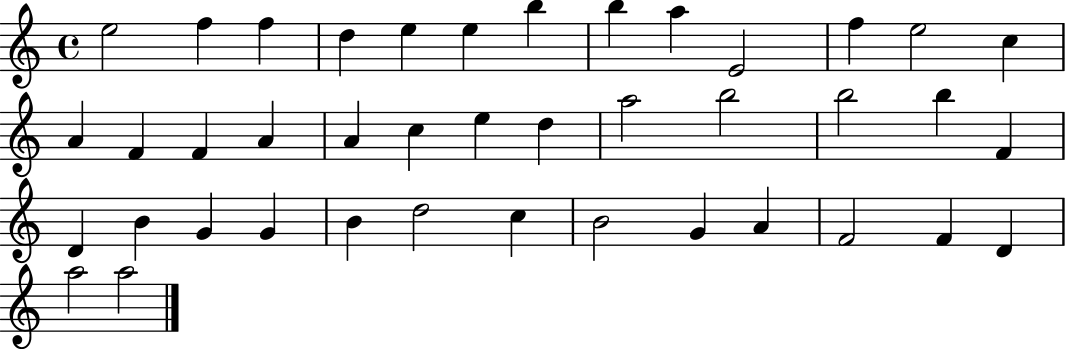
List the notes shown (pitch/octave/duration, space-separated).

E5/h F5/q F5/q D5/q E5/q E5/q B5/q B5/q A5/q E4/h F5/q E5/h C5/q A4/q F4/q F4/q A4/q A4/q C5/q E5/q D5/q A5/h B5/h B5/h B5/q F4/q D4/q B4/q G4/q G4/q B4/q D5/h C5/q B4/h G4/q A4/q F4/h F4/q D4/q A5/h A5/h